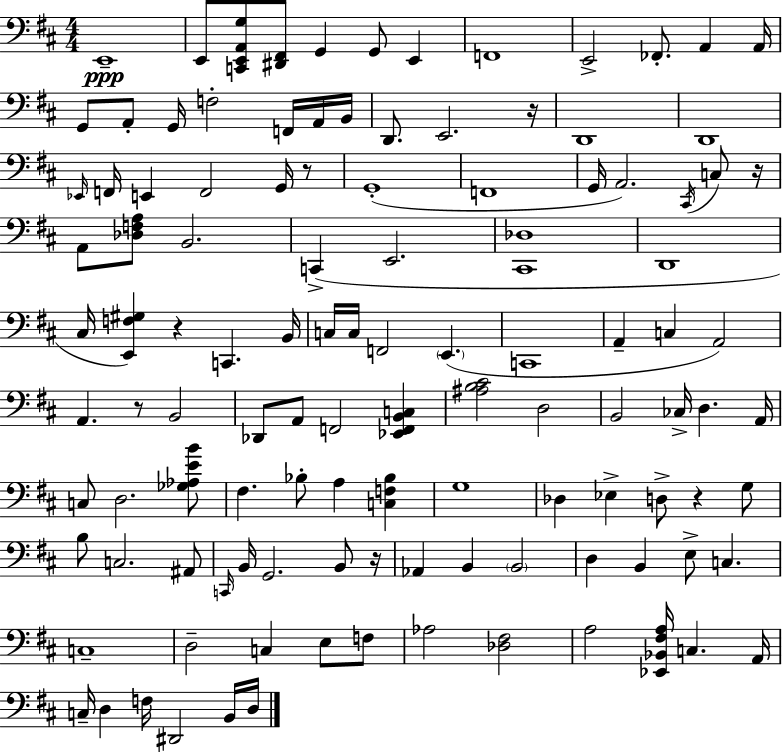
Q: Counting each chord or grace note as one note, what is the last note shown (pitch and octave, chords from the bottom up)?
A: D3